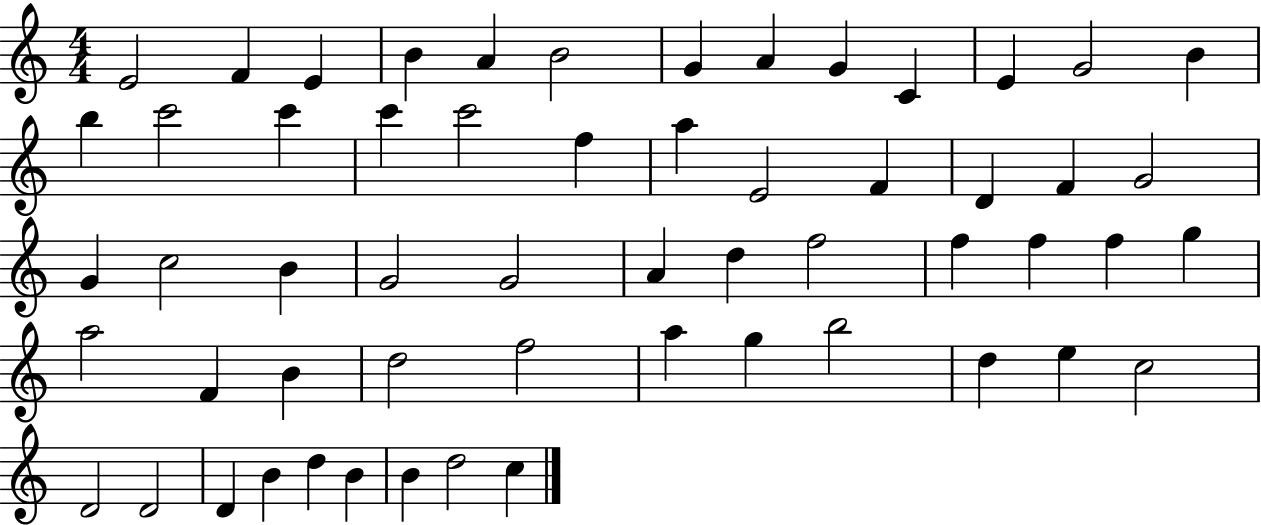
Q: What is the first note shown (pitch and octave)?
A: E4